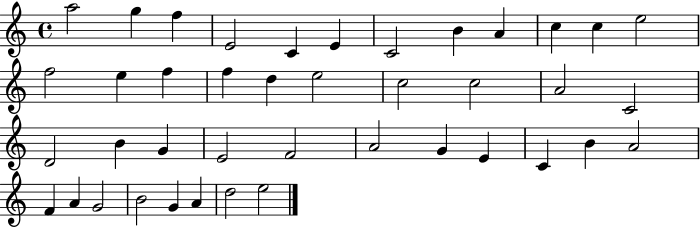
{
  \clef treble
  \time 4/4
  \defaultTimeSignature
  \key c \major
  a''2 g''4 f''4 | e'2 c'4 e'4 | c'2 b'4 a'4 | c''4 c''4 e''2 | \break f''2 e''4 f''4 | f''4 d''4 e''2 | c''2 c''2 | a'2 c'2 | \break d'2 b'4 g'4 | e'2 f'2 | a'2 g'4 e'4 | c'4 b'4 a'2 | \break f'4 a'4 g'2 | b'2 g'4 a'4 | d''2 e''2 | \bar "|."
}